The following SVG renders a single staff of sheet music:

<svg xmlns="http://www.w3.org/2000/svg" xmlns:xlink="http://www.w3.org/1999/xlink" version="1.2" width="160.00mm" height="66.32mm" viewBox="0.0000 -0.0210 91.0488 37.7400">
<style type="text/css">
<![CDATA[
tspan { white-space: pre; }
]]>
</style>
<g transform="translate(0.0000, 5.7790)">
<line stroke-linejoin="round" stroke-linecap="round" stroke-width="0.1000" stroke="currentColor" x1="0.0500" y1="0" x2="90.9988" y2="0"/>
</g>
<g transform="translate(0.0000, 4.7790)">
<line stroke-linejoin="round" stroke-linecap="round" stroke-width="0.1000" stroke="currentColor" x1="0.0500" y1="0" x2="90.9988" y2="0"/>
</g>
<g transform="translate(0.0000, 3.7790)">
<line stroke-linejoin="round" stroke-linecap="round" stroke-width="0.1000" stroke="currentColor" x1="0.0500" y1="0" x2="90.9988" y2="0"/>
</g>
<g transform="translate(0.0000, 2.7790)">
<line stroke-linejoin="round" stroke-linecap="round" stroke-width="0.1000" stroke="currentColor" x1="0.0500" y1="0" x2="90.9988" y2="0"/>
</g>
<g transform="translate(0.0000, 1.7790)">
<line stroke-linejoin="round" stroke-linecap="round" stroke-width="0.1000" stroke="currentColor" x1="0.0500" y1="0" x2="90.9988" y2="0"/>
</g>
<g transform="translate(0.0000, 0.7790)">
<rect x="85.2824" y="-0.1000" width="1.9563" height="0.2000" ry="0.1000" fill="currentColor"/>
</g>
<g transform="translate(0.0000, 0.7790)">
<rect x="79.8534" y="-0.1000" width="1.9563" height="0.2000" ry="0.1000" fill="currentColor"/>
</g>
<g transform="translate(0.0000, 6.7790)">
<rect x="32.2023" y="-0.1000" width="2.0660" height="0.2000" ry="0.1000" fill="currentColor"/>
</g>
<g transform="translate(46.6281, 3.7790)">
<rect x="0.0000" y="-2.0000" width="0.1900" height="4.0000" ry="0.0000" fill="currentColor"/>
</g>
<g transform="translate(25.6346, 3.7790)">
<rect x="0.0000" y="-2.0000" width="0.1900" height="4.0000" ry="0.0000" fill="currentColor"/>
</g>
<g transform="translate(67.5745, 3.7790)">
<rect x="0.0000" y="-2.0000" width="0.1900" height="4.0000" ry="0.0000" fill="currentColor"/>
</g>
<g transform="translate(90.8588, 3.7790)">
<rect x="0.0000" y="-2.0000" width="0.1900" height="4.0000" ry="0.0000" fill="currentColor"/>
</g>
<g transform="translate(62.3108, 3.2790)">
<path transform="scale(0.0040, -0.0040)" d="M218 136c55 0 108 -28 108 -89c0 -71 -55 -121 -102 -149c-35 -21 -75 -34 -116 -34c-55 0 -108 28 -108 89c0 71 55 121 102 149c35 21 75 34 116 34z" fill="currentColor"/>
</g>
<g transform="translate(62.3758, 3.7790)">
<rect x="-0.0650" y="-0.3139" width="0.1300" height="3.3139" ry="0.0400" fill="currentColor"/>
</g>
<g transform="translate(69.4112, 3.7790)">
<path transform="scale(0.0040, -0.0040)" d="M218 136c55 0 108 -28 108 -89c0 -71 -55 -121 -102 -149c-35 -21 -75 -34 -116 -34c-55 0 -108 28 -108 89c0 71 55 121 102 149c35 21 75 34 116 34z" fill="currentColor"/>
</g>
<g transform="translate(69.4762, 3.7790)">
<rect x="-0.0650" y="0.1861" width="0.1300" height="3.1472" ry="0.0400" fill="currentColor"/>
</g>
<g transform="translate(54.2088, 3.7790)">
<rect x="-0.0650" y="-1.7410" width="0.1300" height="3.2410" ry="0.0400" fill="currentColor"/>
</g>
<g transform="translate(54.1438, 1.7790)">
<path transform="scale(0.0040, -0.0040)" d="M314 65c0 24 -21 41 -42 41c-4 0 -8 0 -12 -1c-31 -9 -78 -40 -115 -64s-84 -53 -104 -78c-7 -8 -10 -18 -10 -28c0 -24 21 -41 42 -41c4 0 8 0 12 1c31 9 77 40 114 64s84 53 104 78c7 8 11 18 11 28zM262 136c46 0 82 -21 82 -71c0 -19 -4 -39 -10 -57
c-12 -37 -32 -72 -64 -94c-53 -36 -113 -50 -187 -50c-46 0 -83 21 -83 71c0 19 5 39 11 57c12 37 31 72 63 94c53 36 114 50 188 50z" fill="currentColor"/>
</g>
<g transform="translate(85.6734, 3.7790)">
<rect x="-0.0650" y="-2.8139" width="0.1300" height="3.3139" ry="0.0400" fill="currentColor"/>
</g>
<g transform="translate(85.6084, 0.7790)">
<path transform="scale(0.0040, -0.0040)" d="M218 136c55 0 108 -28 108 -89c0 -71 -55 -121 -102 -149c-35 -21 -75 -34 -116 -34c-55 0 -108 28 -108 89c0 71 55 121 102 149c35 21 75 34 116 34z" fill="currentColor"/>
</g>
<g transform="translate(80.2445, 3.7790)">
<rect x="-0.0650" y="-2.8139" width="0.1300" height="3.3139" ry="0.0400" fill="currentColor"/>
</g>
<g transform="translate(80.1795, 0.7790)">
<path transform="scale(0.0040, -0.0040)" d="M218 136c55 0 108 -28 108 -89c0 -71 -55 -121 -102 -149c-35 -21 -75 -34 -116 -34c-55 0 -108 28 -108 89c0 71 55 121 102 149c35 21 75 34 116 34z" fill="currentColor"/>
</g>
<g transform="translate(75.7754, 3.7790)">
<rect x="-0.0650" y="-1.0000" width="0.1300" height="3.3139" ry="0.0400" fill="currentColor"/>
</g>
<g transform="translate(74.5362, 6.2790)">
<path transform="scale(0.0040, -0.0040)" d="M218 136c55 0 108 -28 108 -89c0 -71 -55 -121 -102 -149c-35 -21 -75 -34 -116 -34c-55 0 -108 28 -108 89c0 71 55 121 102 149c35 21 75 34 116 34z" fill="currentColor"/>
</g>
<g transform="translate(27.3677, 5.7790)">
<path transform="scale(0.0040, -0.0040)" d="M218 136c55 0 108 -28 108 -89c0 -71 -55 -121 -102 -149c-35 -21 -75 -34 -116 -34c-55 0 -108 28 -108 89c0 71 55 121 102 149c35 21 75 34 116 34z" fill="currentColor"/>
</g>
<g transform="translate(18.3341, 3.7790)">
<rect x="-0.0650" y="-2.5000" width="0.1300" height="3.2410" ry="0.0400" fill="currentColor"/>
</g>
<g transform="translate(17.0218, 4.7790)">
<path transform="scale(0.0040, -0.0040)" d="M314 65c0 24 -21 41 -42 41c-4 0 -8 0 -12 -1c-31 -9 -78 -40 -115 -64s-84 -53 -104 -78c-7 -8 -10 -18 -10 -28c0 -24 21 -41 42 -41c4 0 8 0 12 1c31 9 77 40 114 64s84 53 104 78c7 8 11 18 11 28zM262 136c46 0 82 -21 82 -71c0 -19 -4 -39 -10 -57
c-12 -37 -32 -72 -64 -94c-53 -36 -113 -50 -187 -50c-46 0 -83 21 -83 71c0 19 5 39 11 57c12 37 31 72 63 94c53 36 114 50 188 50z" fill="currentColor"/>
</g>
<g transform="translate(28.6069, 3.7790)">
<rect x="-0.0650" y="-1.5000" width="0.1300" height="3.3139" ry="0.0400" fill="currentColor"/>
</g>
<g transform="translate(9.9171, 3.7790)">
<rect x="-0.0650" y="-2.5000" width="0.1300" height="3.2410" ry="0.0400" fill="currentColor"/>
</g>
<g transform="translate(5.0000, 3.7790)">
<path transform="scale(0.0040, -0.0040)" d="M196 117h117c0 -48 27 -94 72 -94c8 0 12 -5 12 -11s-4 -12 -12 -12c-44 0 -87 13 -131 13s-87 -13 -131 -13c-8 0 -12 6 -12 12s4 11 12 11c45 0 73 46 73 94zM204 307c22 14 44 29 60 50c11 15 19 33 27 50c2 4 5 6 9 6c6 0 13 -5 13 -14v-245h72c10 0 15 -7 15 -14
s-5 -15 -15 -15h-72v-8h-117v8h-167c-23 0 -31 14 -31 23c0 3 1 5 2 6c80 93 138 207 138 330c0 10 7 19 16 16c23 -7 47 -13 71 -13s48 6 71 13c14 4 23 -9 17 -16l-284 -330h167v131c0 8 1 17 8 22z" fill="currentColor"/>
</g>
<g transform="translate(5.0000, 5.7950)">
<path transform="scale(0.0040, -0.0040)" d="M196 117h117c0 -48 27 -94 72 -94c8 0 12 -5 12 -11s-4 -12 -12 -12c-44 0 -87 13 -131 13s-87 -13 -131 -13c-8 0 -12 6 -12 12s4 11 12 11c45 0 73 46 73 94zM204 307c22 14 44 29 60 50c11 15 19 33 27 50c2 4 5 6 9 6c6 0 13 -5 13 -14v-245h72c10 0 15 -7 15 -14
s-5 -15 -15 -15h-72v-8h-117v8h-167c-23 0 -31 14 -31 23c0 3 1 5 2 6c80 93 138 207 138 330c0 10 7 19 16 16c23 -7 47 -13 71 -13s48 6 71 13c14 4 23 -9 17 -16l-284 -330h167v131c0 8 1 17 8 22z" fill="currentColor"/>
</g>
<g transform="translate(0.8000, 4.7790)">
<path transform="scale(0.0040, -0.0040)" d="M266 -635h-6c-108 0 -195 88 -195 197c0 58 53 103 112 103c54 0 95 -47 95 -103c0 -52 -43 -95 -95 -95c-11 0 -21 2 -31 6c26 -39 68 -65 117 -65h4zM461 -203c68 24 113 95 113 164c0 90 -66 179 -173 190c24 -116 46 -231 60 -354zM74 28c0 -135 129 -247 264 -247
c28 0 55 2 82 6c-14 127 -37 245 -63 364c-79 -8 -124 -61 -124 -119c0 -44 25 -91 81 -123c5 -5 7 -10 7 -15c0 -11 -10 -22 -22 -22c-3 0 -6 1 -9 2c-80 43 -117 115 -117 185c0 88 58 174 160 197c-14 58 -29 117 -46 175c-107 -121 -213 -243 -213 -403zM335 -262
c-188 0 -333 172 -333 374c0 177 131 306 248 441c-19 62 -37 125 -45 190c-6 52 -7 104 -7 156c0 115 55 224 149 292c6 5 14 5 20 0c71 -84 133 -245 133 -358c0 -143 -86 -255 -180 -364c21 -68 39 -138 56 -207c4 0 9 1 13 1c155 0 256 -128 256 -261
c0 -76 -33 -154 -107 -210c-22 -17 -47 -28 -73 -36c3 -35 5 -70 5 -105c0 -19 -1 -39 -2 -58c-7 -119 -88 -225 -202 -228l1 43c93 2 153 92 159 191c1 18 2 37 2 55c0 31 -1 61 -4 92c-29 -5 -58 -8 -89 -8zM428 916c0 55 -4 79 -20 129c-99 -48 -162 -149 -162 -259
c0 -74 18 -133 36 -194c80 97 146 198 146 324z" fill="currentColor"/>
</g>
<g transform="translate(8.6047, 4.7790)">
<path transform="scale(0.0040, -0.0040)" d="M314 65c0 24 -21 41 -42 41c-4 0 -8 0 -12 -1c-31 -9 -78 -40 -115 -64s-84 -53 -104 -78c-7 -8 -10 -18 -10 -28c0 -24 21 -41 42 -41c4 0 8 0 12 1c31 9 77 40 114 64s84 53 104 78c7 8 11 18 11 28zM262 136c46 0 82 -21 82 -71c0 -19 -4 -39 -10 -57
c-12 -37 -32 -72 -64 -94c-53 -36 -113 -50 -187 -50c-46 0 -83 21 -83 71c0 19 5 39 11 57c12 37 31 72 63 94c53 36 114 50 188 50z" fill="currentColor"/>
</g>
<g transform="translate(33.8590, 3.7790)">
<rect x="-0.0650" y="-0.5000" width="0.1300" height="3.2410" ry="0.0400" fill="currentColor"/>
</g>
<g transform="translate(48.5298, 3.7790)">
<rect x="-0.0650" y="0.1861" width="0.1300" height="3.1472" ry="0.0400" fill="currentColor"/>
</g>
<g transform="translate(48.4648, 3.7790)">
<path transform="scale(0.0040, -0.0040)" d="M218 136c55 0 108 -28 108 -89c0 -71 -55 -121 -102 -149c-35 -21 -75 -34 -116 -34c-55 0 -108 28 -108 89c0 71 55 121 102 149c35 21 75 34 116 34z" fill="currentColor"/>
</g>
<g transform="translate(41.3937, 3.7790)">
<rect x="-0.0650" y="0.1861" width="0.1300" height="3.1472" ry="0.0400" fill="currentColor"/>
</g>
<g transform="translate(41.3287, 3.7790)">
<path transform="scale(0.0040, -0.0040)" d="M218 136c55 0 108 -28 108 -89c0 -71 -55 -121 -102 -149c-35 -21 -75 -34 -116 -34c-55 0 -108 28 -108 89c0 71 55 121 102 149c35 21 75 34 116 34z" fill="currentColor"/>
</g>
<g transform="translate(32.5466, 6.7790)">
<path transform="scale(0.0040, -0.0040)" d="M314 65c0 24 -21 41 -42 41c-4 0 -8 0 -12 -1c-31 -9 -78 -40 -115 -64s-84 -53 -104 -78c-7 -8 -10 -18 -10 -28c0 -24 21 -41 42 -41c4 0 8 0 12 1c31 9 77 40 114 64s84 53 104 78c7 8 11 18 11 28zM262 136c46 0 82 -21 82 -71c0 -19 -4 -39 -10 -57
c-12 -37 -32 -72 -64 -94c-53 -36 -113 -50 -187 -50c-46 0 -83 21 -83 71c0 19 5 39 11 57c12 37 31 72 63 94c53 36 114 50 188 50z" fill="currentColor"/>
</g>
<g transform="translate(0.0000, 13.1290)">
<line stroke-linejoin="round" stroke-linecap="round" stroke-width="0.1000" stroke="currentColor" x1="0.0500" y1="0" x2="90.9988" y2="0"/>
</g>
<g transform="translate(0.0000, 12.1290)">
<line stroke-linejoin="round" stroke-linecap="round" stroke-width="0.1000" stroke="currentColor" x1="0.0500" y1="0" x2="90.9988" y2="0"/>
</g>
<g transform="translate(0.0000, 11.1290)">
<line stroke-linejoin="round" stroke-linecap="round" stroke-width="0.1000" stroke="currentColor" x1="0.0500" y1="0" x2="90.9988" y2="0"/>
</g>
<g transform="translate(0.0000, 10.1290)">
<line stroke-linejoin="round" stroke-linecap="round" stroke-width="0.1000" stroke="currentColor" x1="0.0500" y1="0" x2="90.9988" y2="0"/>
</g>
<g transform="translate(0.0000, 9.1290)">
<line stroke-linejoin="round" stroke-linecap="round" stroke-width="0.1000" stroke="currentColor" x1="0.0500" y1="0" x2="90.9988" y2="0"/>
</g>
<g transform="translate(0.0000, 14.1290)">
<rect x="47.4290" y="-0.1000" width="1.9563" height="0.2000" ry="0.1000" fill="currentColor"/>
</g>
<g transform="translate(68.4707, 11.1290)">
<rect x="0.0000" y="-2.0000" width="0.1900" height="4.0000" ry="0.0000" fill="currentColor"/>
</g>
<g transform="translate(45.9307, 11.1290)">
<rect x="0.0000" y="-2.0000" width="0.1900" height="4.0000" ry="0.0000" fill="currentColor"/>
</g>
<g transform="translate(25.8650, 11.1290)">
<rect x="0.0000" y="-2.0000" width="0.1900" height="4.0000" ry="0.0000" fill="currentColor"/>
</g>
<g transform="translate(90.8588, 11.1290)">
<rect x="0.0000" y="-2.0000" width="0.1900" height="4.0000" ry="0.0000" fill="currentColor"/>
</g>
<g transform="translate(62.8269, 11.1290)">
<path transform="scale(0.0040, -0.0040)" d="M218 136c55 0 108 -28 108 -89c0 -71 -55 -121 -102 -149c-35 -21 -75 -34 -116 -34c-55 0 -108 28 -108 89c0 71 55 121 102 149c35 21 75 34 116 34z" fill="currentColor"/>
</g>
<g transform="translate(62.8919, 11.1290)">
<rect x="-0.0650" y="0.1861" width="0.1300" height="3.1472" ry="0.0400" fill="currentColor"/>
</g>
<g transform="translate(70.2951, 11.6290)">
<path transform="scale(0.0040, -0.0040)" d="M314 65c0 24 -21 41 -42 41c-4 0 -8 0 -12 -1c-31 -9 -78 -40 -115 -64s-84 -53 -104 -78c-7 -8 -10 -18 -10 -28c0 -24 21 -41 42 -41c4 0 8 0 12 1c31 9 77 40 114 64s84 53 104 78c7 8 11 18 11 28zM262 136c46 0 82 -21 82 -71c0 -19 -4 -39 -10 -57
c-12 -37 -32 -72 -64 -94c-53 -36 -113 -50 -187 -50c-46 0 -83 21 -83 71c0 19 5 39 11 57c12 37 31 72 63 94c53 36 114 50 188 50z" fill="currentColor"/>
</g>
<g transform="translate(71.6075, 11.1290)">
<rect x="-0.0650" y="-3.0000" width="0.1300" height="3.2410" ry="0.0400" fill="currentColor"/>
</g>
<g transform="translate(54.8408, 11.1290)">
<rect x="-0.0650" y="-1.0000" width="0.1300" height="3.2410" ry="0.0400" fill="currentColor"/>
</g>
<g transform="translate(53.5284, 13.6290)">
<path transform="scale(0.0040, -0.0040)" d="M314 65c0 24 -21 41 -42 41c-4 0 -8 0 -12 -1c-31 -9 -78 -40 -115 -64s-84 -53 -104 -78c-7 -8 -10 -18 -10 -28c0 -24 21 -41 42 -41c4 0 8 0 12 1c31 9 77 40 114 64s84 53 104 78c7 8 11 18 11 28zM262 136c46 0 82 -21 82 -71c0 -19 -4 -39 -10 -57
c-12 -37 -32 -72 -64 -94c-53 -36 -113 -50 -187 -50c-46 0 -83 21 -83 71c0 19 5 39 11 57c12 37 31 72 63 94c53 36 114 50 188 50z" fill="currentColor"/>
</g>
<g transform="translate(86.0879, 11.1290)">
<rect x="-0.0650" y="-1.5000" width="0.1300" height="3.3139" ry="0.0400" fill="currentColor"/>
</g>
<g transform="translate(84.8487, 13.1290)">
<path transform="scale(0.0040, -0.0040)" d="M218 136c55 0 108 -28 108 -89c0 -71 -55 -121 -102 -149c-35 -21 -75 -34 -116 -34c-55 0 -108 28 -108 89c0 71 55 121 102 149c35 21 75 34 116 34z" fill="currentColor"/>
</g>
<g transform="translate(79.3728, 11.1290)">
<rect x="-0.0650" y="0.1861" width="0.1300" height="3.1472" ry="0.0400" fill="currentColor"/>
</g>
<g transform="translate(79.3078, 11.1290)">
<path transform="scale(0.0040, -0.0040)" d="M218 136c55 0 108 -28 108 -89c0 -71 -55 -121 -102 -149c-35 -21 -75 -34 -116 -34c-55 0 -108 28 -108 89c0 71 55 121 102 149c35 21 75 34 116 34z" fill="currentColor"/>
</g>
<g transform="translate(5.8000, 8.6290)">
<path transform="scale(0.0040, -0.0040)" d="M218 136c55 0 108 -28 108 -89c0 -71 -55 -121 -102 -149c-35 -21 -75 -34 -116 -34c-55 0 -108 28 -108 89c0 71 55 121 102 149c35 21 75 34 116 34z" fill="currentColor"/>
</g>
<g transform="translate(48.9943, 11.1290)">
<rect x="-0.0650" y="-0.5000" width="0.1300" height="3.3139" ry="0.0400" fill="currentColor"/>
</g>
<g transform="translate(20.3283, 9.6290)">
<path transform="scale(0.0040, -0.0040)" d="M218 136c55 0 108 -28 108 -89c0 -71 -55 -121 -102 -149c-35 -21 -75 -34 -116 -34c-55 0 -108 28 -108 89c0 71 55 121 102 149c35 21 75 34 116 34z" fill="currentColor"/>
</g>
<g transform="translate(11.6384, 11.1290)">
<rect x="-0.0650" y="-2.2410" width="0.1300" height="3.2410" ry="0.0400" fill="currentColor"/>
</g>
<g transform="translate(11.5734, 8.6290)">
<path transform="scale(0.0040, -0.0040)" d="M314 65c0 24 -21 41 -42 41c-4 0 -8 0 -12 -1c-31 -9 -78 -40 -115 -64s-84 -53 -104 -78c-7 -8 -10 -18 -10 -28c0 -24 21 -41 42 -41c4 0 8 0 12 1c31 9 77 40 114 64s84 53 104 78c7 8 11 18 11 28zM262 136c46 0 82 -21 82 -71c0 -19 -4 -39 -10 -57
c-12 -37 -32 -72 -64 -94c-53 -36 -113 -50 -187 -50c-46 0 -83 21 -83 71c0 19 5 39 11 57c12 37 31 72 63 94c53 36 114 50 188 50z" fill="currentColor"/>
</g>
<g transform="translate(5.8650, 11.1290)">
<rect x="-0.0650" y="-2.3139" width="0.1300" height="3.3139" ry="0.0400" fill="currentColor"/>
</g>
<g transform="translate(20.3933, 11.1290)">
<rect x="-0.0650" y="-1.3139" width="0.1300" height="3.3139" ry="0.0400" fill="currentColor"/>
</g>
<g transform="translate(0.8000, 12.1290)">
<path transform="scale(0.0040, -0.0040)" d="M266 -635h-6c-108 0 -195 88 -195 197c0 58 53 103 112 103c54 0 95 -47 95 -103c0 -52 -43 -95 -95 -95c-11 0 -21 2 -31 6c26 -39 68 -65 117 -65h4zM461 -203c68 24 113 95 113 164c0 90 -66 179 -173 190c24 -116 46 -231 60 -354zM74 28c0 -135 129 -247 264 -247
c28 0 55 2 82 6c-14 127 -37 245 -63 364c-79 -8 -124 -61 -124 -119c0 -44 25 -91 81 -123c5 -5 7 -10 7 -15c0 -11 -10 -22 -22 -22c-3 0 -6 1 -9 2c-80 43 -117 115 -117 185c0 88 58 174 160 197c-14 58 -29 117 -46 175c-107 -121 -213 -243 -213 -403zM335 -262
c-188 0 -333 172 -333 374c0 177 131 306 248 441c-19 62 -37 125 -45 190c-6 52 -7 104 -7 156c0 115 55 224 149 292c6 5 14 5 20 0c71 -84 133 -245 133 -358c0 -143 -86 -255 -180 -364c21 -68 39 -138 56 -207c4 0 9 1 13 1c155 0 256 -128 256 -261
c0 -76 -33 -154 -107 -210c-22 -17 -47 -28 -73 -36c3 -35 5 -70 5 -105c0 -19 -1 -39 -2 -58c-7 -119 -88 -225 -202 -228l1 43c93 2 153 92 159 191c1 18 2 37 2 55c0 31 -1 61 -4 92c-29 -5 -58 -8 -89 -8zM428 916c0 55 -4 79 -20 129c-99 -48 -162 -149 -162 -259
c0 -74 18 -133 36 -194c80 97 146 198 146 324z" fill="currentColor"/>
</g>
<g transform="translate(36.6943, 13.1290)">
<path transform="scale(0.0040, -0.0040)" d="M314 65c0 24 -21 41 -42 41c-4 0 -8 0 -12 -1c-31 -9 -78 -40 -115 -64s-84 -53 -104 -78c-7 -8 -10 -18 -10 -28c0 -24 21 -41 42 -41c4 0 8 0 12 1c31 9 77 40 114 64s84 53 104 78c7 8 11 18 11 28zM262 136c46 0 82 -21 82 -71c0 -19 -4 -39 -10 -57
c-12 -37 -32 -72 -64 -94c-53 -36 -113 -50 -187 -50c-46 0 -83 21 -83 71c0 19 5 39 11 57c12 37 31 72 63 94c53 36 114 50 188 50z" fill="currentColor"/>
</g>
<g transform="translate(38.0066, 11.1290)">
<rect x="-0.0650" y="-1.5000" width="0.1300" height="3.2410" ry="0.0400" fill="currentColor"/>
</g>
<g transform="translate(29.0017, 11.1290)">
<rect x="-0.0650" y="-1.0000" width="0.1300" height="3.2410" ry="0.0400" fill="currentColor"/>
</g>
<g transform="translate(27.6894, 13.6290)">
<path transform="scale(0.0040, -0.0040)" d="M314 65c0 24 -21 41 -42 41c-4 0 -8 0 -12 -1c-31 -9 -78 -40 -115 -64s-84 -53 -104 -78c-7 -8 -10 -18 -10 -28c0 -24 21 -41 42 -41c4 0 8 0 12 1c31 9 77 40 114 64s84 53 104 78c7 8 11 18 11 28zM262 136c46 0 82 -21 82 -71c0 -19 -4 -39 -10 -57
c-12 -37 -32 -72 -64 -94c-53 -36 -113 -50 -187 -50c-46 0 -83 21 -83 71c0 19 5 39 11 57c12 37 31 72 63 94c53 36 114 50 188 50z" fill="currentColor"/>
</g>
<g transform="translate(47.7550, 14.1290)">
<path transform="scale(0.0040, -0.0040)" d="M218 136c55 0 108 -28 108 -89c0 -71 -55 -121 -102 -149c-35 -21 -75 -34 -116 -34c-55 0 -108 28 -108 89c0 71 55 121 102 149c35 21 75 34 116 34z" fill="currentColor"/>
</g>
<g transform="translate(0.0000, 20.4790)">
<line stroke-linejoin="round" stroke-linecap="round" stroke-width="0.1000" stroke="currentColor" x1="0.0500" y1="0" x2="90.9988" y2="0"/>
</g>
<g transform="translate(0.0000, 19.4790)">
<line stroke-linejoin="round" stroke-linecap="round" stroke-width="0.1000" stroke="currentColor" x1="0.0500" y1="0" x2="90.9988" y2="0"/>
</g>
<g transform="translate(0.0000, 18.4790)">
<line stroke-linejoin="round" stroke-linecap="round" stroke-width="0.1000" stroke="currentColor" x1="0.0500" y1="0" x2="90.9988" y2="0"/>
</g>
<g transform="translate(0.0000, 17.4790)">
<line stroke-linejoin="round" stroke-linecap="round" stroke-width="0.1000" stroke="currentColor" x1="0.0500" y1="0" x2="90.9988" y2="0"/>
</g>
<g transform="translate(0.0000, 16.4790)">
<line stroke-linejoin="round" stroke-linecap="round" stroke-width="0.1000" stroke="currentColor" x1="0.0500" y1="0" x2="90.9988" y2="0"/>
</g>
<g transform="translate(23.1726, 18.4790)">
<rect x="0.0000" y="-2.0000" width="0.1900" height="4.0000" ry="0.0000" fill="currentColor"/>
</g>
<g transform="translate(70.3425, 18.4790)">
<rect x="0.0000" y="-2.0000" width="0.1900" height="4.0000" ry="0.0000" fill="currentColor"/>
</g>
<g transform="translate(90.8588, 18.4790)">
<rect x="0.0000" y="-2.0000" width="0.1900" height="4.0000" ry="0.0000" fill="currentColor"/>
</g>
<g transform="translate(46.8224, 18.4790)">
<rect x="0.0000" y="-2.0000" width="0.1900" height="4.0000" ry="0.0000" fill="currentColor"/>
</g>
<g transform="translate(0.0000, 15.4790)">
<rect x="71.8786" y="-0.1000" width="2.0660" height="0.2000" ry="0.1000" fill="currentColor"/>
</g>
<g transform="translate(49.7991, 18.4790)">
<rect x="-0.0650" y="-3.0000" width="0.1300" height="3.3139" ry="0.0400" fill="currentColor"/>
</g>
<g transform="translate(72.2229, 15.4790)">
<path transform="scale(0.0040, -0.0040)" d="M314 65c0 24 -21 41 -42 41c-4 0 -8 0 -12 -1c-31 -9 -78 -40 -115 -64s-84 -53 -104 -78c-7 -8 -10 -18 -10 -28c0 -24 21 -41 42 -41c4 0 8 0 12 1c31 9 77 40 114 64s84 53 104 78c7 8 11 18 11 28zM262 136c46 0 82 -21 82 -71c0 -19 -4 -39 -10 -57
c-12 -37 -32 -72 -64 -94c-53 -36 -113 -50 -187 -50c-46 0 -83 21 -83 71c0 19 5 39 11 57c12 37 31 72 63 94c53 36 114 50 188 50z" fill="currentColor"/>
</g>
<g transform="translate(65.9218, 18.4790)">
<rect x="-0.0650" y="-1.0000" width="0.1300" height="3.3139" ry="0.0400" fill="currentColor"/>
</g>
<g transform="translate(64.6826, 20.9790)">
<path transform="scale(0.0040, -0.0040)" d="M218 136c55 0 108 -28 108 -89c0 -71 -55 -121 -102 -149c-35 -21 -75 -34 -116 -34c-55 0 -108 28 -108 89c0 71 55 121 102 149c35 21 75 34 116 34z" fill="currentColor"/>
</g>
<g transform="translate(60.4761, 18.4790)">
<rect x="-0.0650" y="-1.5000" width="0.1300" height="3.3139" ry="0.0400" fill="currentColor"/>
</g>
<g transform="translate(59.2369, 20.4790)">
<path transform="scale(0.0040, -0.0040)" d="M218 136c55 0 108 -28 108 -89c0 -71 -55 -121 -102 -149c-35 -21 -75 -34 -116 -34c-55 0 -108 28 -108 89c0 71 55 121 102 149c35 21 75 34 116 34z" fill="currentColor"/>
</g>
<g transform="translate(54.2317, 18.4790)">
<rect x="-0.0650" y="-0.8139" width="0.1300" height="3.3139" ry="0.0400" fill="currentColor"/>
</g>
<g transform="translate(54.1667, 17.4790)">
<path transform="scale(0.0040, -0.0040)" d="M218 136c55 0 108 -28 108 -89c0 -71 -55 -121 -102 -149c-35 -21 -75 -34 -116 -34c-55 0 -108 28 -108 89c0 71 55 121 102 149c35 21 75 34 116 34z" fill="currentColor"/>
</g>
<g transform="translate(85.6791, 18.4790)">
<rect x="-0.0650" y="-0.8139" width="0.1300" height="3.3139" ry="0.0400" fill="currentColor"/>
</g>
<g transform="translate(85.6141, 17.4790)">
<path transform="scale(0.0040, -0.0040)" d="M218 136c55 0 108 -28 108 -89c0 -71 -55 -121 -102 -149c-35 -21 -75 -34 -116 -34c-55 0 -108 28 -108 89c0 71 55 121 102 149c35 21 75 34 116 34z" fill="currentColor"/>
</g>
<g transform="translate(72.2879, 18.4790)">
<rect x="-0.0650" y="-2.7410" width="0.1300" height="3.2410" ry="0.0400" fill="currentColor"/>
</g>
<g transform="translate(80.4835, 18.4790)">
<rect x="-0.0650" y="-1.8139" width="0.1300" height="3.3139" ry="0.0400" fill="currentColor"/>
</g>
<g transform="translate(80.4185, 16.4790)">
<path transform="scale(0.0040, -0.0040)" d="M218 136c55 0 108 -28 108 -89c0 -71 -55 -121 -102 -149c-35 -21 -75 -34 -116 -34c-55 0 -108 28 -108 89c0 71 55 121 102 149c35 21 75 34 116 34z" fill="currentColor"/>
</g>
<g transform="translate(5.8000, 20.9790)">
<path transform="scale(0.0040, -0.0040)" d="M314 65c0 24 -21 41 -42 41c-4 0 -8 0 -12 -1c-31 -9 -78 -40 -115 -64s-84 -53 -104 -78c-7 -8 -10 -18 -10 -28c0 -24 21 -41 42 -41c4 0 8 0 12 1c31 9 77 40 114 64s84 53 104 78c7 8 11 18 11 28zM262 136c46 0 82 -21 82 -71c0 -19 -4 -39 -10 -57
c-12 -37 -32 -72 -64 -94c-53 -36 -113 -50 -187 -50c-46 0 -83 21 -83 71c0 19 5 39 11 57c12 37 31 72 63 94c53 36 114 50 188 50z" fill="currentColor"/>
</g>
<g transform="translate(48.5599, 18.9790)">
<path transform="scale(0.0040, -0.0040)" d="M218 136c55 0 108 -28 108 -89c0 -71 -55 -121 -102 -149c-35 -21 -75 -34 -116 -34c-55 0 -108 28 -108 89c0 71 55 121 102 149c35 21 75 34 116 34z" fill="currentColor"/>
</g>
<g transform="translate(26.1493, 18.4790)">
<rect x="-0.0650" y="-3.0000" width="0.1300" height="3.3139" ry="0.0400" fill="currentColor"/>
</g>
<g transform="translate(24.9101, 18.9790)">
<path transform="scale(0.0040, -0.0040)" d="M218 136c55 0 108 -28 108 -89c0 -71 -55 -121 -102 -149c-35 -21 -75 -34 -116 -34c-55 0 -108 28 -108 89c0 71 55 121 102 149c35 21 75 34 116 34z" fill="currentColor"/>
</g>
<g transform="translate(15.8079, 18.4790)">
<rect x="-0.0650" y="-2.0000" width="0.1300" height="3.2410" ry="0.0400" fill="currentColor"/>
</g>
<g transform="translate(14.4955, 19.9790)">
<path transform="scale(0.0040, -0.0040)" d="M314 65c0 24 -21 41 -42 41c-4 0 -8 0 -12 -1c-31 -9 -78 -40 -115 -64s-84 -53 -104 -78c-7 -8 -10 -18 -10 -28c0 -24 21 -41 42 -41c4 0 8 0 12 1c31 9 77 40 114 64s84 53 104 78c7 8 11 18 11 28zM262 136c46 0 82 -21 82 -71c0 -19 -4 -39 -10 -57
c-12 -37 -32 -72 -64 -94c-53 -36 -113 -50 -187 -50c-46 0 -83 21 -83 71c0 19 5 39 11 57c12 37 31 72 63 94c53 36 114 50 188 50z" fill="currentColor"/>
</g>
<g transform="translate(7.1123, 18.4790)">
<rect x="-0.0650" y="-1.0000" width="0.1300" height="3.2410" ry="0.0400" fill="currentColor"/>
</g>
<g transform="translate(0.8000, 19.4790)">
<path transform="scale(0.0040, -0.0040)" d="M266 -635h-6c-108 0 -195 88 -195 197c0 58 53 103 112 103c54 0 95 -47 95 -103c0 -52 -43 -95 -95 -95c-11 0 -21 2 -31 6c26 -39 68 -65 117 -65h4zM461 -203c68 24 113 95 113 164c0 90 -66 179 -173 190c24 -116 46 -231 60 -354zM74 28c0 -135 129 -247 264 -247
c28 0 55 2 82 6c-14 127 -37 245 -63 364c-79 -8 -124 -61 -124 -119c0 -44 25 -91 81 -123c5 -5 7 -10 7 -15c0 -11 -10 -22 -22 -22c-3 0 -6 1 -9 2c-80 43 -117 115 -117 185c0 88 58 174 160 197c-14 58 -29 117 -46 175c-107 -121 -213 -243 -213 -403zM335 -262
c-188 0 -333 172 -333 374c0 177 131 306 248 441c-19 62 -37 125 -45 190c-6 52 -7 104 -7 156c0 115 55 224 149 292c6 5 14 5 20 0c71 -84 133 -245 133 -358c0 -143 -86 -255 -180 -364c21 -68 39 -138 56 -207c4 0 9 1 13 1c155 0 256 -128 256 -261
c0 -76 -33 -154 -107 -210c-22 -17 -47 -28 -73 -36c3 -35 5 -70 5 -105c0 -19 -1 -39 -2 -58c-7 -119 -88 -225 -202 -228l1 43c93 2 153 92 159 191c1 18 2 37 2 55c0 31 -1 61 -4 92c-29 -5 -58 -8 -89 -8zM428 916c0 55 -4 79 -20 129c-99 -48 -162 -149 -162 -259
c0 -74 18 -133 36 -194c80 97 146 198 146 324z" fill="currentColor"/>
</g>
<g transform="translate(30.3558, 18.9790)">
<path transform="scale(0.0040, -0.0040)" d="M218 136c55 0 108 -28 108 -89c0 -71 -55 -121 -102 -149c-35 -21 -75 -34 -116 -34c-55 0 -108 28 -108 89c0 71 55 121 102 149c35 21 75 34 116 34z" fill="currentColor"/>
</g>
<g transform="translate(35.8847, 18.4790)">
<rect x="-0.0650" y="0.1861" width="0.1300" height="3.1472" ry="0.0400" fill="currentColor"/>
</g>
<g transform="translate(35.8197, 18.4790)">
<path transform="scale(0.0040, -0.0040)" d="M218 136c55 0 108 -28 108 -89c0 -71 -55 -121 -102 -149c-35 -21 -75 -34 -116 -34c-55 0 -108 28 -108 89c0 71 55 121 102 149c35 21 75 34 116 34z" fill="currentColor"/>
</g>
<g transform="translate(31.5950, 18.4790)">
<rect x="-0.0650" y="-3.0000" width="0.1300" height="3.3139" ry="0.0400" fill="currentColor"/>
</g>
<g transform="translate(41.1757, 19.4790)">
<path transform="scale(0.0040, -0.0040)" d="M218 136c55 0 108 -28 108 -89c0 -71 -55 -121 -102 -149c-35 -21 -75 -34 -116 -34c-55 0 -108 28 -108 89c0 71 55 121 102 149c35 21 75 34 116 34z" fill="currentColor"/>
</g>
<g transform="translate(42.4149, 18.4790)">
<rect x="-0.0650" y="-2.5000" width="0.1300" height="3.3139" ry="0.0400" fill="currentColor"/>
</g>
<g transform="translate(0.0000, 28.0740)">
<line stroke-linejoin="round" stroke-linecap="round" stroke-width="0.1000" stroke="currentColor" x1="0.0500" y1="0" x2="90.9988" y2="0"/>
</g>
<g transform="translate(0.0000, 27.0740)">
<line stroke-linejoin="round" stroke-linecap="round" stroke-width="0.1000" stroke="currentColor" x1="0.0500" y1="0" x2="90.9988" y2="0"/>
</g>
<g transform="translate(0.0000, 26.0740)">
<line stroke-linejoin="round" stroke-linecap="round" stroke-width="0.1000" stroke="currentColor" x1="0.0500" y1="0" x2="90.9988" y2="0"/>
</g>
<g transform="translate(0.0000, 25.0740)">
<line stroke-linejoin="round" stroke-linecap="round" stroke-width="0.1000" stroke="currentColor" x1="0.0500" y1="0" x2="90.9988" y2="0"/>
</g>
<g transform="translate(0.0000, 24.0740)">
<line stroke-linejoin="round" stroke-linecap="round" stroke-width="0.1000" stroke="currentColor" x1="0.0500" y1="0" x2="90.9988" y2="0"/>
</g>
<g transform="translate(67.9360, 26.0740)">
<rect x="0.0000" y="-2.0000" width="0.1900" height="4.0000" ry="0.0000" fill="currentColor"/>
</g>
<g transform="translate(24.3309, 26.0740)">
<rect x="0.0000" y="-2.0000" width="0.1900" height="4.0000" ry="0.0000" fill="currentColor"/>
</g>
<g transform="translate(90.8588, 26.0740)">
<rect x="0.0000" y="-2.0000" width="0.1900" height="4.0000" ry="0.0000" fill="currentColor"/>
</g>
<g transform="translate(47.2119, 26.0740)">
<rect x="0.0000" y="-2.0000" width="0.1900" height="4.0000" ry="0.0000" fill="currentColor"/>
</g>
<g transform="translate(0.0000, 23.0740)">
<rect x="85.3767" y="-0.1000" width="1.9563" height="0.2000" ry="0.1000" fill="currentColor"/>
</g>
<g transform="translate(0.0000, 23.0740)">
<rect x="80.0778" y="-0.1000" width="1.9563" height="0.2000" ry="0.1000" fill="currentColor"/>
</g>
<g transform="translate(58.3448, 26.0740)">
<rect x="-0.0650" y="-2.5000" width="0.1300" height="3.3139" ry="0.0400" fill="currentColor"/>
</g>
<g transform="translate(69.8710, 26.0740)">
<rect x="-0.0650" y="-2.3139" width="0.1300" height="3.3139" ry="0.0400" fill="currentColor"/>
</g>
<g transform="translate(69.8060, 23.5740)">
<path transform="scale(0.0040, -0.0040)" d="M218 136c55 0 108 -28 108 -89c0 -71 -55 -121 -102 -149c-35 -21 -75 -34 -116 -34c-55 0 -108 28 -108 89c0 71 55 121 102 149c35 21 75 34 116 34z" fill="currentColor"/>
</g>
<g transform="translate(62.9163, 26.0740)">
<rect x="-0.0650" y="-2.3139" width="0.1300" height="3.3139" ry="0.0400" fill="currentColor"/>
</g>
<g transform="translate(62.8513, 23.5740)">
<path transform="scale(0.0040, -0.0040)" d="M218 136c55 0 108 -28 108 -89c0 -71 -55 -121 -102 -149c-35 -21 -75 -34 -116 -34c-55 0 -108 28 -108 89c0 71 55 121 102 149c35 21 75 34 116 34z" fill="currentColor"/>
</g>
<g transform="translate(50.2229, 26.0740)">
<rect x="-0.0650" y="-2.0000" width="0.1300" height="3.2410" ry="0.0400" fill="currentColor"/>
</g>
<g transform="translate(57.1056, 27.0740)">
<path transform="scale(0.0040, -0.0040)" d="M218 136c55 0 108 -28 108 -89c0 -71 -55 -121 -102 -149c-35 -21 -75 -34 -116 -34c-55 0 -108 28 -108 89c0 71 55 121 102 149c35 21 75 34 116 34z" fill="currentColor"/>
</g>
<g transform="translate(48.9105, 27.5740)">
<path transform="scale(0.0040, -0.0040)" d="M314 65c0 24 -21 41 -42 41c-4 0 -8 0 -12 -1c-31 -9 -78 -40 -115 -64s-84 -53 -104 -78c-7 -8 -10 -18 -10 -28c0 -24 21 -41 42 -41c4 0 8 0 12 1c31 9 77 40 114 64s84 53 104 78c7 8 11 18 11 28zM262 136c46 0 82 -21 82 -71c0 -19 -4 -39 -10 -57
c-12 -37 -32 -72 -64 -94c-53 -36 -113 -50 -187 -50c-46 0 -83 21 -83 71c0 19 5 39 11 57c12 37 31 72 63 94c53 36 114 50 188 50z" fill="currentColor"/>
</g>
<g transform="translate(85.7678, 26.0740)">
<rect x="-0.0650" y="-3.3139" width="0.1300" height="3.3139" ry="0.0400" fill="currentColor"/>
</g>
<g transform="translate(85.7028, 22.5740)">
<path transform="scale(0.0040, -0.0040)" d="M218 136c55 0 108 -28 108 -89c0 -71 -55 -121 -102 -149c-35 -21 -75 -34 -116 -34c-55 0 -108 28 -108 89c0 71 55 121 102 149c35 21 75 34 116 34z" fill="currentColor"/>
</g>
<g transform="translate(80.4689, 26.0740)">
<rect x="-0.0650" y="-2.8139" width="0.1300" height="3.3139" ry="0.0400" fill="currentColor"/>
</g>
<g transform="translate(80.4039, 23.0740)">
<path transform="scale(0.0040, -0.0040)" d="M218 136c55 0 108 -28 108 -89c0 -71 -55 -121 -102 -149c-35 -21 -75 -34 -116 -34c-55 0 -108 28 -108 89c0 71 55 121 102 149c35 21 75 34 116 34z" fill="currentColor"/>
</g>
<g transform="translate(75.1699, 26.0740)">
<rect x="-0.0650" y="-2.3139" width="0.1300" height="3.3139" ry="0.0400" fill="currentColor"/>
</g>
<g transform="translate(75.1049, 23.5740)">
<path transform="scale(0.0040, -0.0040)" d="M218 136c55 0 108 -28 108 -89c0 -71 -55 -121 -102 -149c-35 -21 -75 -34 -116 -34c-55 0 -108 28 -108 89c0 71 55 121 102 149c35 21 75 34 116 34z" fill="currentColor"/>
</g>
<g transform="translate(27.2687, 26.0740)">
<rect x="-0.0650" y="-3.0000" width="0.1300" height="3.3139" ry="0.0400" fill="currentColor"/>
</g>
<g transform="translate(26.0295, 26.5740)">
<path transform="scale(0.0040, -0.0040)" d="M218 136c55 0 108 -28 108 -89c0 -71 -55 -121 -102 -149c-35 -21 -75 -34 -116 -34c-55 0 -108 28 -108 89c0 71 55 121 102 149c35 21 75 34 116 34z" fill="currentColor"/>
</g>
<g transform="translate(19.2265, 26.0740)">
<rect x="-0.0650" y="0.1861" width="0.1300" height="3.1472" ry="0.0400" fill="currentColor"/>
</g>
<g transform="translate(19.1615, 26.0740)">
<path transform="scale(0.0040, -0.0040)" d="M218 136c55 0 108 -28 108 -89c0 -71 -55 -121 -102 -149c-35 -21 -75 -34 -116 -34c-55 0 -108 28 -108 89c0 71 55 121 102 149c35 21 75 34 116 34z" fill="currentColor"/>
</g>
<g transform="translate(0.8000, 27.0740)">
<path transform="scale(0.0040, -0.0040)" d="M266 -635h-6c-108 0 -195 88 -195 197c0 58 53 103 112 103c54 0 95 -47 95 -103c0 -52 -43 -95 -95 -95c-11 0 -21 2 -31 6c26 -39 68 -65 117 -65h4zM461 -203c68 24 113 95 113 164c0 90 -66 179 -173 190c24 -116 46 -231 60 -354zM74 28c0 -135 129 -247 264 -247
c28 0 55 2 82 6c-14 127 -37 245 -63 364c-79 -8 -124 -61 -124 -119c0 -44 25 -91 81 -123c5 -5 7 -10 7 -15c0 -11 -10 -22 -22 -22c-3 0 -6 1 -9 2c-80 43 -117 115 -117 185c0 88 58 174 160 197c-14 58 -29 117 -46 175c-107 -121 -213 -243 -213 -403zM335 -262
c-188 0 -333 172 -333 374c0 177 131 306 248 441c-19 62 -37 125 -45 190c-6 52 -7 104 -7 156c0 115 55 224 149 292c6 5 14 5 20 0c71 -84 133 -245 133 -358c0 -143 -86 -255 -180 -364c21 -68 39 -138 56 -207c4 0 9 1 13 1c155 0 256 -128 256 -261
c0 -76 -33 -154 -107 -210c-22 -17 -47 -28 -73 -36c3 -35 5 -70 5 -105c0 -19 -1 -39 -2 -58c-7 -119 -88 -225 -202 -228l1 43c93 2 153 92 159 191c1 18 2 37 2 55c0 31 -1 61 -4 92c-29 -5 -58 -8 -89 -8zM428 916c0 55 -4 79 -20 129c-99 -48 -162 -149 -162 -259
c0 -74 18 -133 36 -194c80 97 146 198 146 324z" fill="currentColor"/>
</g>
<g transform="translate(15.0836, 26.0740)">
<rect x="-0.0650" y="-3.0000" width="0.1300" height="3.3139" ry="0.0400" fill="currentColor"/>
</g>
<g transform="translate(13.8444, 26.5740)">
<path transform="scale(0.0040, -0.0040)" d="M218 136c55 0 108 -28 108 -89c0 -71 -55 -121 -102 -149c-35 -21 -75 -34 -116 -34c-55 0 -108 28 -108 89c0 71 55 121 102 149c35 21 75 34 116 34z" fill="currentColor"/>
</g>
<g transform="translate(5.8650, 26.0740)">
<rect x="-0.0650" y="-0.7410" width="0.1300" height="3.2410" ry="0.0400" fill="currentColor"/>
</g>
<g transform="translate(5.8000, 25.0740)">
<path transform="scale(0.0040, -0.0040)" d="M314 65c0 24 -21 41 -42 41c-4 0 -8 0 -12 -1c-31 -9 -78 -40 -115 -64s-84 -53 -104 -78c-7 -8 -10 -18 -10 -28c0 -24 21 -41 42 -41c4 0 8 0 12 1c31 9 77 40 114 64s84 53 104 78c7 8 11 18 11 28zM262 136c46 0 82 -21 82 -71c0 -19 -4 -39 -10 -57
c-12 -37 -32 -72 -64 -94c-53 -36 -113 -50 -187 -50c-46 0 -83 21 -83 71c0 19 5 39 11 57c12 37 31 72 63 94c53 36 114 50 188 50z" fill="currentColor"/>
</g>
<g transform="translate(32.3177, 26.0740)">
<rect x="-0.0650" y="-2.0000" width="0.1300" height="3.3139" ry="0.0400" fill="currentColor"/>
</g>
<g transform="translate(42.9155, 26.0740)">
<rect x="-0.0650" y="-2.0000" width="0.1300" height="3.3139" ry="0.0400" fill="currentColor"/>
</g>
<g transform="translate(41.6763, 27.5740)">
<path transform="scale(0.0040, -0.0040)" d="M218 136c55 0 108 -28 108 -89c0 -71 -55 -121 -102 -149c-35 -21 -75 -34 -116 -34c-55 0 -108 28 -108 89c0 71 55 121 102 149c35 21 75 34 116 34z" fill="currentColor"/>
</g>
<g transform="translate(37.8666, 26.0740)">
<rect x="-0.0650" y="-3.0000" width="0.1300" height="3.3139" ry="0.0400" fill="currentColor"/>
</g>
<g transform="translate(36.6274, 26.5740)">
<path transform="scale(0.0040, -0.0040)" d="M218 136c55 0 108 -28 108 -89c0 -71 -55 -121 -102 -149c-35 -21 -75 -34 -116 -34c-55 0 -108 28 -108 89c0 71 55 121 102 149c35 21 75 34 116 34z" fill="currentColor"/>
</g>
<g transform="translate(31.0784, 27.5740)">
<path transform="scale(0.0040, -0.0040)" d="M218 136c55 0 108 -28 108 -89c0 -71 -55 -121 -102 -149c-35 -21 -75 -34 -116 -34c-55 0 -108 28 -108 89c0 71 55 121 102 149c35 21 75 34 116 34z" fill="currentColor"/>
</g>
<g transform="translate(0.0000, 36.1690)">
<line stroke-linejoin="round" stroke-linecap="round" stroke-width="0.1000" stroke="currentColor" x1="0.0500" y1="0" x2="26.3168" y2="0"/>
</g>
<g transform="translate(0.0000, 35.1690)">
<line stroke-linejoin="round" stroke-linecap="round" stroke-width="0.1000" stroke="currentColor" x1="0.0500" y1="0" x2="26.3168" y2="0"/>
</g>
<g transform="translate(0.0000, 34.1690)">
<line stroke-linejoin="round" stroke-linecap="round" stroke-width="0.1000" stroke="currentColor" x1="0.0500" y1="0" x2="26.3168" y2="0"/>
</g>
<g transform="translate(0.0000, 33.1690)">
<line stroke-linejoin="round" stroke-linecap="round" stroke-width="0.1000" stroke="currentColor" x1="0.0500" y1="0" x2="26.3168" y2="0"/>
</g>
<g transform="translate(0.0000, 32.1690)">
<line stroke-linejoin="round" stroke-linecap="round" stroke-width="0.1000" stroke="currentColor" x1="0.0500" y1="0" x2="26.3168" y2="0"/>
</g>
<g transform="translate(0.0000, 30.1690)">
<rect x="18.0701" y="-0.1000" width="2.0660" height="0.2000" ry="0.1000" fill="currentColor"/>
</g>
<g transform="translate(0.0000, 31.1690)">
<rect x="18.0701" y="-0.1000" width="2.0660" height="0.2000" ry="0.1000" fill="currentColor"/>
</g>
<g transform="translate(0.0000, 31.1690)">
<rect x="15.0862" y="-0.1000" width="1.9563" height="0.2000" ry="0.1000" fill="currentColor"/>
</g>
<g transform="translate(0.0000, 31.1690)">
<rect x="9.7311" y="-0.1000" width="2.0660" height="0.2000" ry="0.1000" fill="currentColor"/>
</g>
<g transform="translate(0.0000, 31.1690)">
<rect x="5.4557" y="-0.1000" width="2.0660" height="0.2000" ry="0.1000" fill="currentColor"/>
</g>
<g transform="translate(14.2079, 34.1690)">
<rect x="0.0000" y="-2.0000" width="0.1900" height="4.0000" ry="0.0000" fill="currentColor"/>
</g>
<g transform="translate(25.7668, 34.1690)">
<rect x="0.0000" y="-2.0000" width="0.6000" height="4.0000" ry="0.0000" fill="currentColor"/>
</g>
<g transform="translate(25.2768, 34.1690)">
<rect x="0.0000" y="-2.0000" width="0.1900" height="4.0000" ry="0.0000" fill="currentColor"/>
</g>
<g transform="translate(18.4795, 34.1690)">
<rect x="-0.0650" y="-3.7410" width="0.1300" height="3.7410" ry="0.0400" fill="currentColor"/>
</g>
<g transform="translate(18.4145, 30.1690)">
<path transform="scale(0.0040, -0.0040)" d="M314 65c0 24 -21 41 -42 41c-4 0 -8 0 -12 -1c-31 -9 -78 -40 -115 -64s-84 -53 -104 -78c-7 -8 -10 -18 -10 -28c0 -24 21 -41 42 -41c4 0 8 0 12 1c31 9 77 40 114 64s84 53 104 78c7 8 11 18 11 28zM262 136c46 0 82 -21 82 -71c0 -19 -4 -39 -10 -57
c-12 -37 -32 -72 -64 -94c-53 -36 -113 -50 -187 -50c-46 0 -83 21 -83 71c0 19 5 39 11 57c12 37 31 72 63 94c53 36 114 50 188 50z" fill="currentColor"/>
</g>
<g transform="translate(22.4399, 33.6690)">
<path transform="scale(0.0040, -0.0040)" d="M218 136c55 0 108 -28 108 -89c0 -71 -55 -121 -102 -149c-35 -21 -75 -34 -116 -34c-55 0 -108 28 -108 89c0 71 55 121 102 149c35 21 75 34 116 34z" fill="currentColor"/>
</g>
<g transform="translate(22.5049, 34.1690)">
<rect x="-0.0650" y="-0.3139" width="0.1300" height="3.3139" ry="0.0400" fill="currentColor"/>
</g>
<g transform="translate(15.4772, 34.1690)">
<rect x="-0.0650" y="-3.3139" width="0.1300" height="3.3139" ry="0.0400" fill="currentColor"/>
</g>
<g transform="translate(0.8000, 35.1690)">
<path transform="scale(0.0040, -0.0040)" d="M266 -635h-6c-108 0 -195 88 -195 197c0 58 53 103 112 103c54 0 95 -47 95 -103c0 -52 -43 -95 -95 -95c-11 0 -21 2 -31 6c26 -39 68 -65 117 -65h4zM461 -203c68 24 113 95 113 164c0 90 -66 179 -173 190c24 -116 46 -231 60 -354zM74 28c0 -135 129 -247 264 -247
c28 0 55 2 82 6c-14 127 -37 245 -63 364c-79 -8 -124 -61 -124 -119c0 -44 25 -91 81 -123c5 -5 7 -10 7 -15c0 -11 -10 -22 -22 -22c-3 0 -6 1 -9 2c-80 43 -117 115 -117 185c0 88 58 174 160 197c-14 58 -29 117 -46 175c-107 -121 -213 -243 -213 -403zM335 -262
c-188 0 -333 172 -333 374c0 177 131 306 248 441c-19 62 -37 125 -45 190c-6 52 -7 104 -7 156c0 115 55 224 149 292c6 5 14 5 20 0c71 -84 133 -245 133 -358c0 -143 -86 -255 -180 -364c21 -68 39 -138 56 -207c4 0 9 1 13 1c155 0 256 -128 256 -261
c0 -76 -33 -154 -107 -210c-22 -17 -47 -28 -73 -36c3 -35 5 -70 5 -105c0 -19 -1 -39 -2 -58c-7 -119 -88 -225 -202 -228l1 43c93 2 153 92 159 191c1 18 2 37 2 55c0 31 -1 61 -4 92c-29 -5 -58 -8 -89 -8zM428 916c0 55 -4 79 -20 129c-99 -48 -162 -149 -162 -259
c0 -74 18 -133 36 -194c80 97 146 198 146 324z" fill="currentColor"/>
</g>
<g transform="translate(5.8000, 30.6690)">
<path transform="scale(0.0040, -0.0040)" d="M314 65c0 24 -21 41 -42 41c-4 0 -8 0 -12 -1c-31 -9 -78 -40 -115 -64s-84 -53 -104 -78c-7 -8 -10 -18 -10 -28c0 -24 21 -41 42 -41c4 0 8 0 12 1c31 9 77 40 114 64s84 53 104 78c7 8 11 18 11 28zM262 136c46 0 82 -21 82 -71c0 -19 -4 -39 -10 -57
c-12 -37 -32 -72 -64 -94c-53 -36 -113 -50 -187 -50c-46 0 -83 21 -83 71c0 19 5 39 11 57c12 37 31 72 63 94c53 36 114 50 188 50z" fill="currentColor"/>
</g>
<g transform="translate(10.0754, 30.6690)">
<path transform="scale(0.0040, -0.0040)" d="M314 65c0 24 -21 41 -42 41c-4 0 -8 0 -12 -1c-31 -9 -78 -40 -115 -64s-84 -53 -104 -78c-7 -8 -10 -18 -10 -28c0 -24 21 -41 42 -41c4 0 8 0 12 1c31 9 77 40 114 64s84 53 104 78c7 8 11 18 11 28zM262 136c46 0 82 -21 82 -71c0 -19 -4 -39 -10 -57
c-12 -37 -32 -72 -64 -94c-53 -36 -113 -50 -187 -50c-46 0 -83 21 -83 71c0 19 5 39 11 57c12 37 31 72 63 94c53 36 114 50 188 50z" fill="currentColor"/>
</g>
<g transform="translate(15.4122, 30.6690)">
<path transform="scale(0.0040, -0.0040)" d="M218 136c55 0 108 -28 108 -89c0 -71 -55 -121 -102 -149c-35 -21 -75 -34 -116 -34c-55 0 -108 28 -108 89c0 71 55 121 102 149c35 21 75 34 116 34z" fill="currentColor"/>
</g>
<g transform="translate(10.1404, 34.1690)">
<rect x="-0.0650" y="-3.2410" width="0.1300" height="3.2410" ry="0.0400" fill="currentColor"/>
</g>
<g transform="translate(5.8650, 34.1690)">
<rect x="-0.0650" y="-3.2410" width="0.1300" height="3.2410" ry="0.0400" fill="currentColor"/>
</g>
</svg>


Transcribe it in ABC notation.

X:1
T:
M:4/4
L:1/8
K:C
G4 G4 | E2 C4 B2 | B2 f4 c2 | B2 D2 a2 a2 |
g2 g4 e2 | D4 E4 | C2 D4 B2 | A4 B2 E2 |
D4 F4 | A2 A2 B2 G2 | A2 d2 E2 D2 | a4 f2 d2 |
d4 A2 B2 | A2 F2 A2 F2 | F4 G2 g2 | g2 g2 a2 b2 |
b4 b4 | b2 c'4 c2 |]